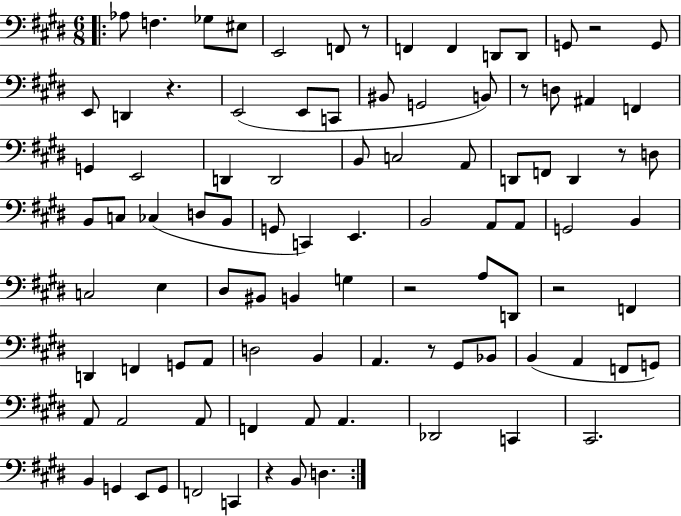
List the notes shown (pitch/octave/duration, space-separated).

Ab3/e F3/q. Gb3/e E#3/e E2/h F2/e R/e F2/q F2/q D2/e D2/e G2/e R/h G2/e E2/e D2/q R/q. E2/h E2/e C2/e B#2/e G2/h B2/e R/e D3/e A#2/q F2/q G2/q E2/h D2/q D2/h B2/e C3/h A2/e D2/e F2/e D2/q R/e D3/e B2/e C3/e Cb3/q D3/e B2/e G2/e C2/q E2/q. B2/h A2/e A2/e G2/h B2/q C3/h E3/q D#3/e B#2/e B2/q G3/q R/h A3/e D2/e R/h F2/q D2/q F2/q G2/e A2/e D3/h B2/q A2/q. R/e G#2/e Bb2/e B2/q A2/q F2/e G2/e A2/e A2/h A2/e F2/q A2/e A2/q. Db2/h C2/q C#2/h. B2/q G2/q E2/e G2/e F2/h C2/q R/q B2/e D3/q.